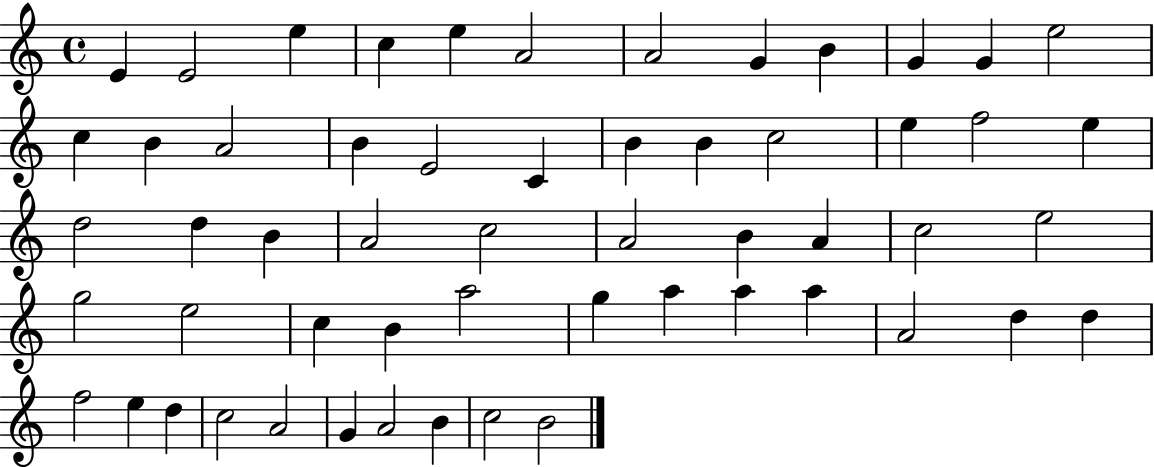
E4/q E4/h E5/q C5/q E5/q A4/h A4/h G4/q B4/q G4/q G4/q E5/h C5/q B4/q A4/h B4/q E4/h C4/q B4/q B4/q C5/h E5/q F5/h E5/q D5/h D5/q B4/q A4/h C5/h A4/h B4/q A4/q C5/h E5/h G5/h E5/h C5/q B4/q A5/h G5/q A5/q A5/q A5/q A4/h D5/q D5/q F5/h E5/q D5/q C5/h A4/h G4/q A4/h B4/q C5/h B4/h